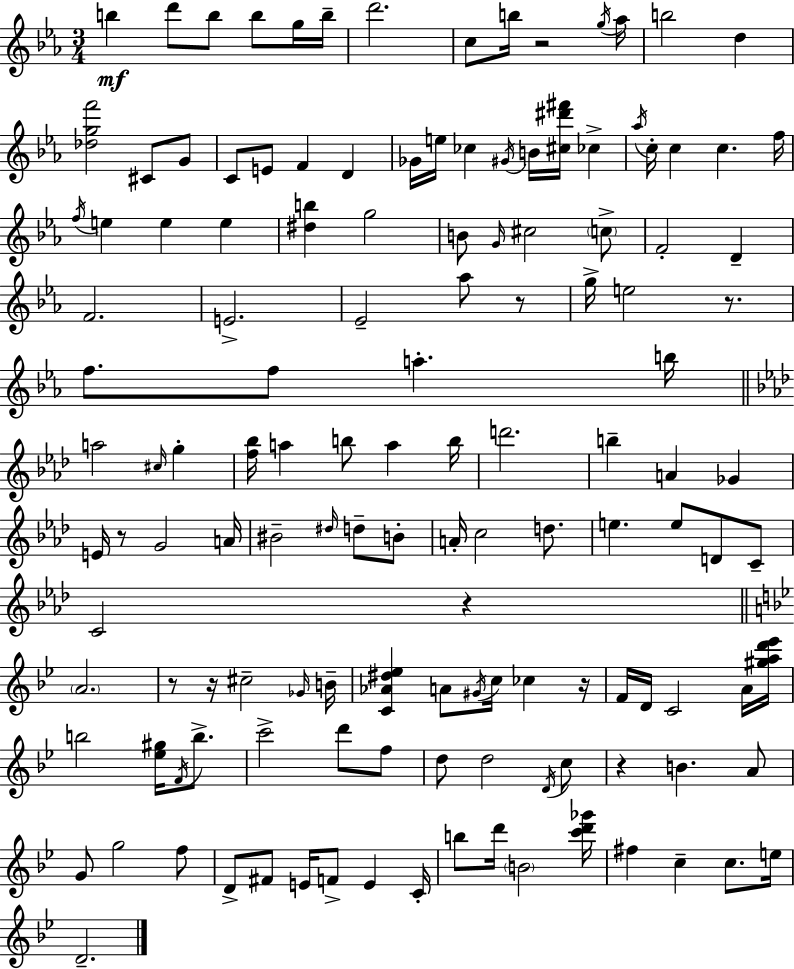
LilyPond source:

{
  \clef treble
  \numericTimeSignature
  \time 3/4
  \key ees \major
  b''4\mf d'''8 b''8 b''8 g''16 b''16-- | d'''2. | c''8 b''16 r2 \acciaccatura { g''16 } aes''16 | b''2 d''4 | \break <des'' g'' f'''>2 cis'8 g'8 | c'8 e'8 f'4 d'4 | ges'16 e''16 ces''4 \acciaccatura { gis'16 } b'16 <cis'' dis''' fis'''>16 ces''4-> | \acciaccatura { aes''16 } c''16-. c''4 c''4. f''16 | \break \acciaccatura { f''16 } e''4 e''4 e''4 | <dis'' b''>4 g''2 | b'8 \grace { g'16 } cis''2 \parenthesize c''8-> | f'2-. d'4-- | \break f'2. | e'2.-> | ees'2-- aes''8 r8 | g''16-> e''2 r8. | \break f''8. f''8 a''4.-. b''16 | \bar "||" \break \key aes \major a''2 \grace { cis''16 } g''4-. | <f'' bes''>16 a''4 b''8 a''4 b''16 | d'''2. | b''4-- a'4 ges'4 | \break e'16 r8 g'2 a'16 | bis'2-- \grace { dis''16 } d''8-- b'8-. | a'16-. c''2 d''8. | e''4. e''8 d'8 c'8-- | \break c'2 r4 | \bar "||" \break \key bes \major \parenthesize a'2. | r8 r16 cis''2-- \grace { ges'16 } b'16-- | <c' aes' dis'' ees''>4 a'8 \acciaccatura { gis'16 } c''16 ces''4 r16 | f'16 d'16 c'2 a'16 <gis'' a'' d''' ees'''>16 | \break b''2 <ees'' gis''>16 \acciaccatura { f'16 } b''8.-> | c'''2-> d'''8 f''8 | d''8 d''2 \acciaccatura { d'16 } c''8 | r4 b'4. a'8 | \break g'8 g''2 f''8 | d'8-> fis'8 e'16 f'8-> e'4 c'16-. | b''8 d'''16 \parenthesize b'2 <c''' d''' ges'''>16 | fis''4 c''4-- c''8. e''16 | \break d'2.-- | \bar "|."
}